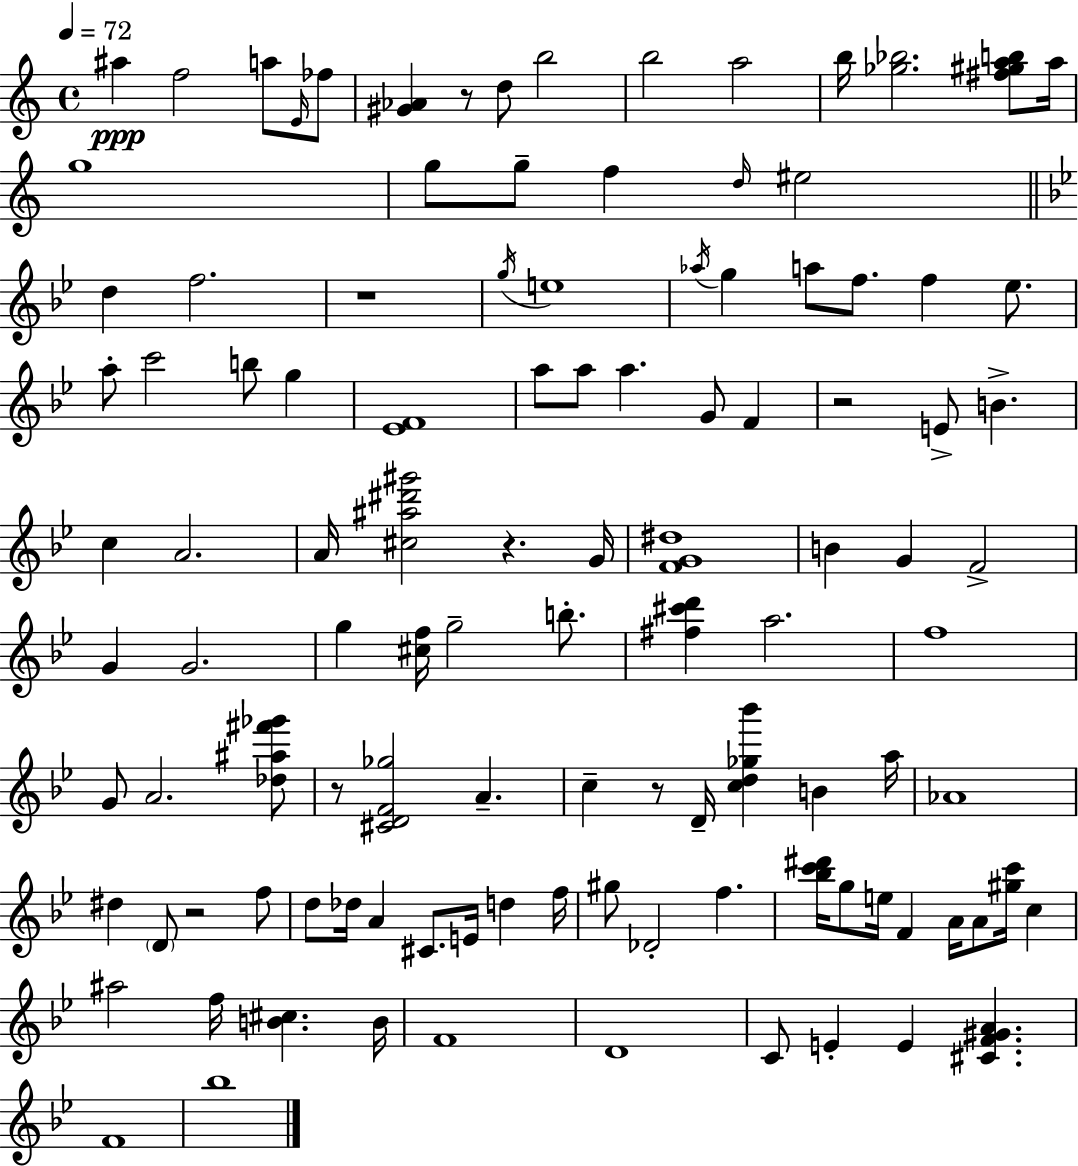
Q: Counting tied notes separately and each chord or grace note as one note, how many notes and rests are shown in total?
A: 111